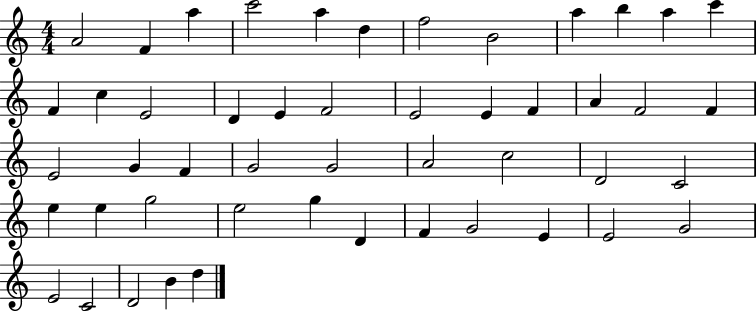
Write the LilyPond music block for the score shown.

{
  \clef treble
  \numericTimeSignature
  \time 4/4
  \key c \major
  a'2 f'4 a''4 | c'''2 a''4 d''4 | f''2 b'2 | a''4 b''4 a''4 c'''4 | \break f'4 c''4 e'2 | d'4 e'4 f'2 | e'2 e'4 f'4 | a'4 f'2 f'4 | \break e'2 g'4 f'4 | g'2 g'2 | a'2 c''2 | d'2 c'2 | \break e''4 e''4 g''2 | e''2 g''4 d'4 | f'4 g'2 e'4 | e'2 g'2 | \break e'2 c'2 | d'2 b'4 d''4 | \bar "|."
}